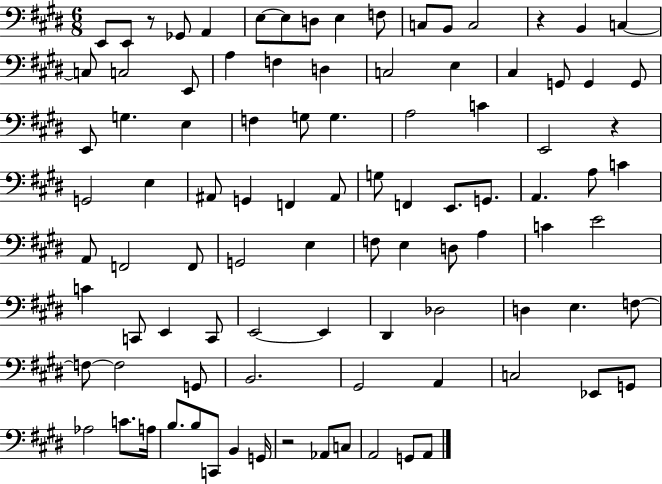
E2/e E2/e R/e Gb2/e A2/q E3/e E3/e D3/e E3/q F3/e C3/e B2/e C3/h R/q B2/q C3/q C3/e C3/h E2/e A3/q F3/q D3/q C3/h E3/q C#3/q G2/e G2/q G2/e E2/e G3/q. E3/q F3/q G3/e G3/q. A3/h C4/q E2/h R/q G2/h E3/q A#2/e G2/q F2/q A#2/e G3/e F2/q E2/e. G2/e. A2/q. A3/e C4/q A2/e F2/h F2/e G2/h E3/q F3/e E3/q D3/e A3/q C4/q E4/h C4/q C2/e E2/q C2/e E2/h E2/q D#2/q Db3/h D3/q E3/q. F3/e F3/e F3/h G2/e B2/h. G#2/h A2/q C3/h Eb2/e G2/e Ab3/h C4/e. A3/s B3/e. B3/e C2/e B2/q G2/s R/h Ab2/e C3/e A2/h G2/e A2/e